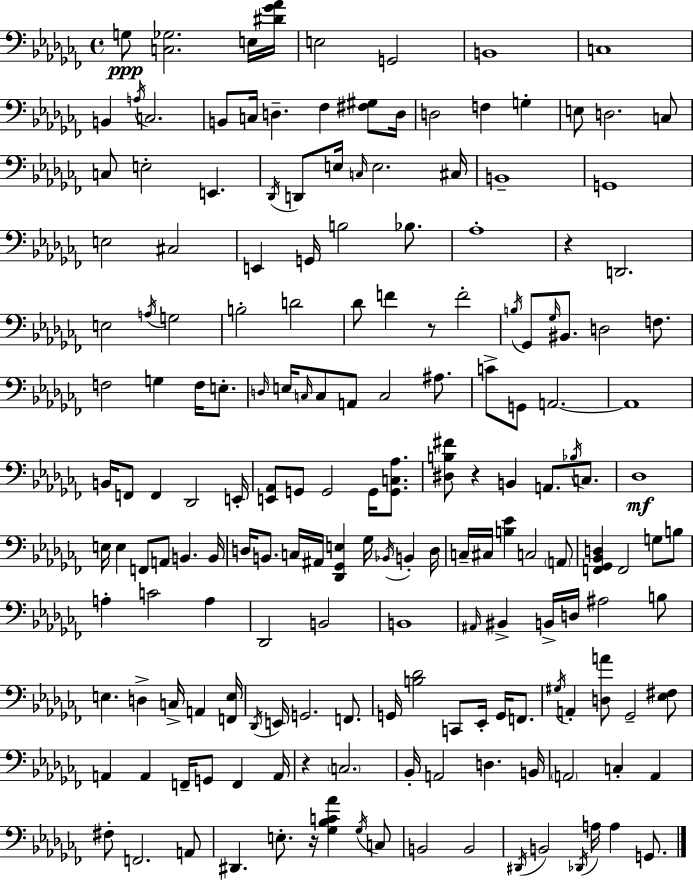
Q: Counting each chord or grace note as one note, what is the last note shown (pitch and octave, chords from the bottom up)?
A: G2